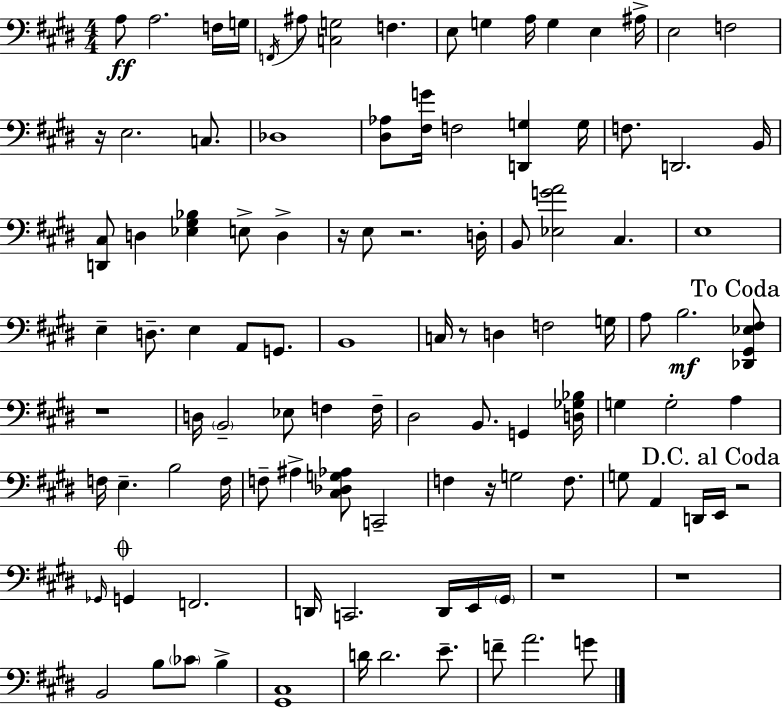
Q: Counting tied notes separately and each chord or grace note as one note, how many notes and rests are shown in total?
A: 106